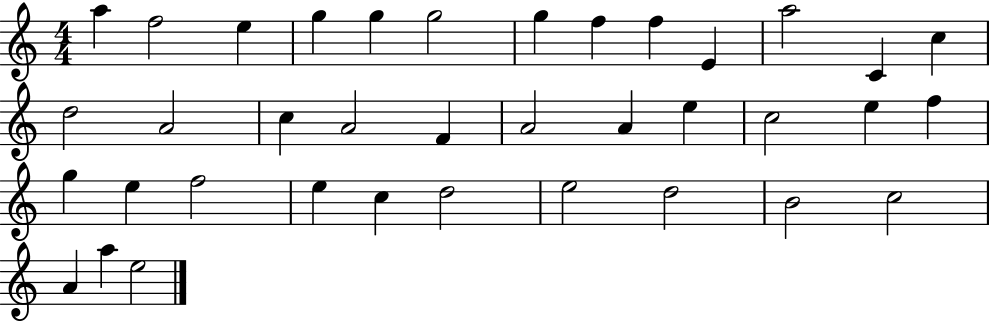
A5/q F5/h E5/q G5/q G5/q G5/h G5/q F5/q F5/q E4/q A5/h C4/q C5/q D5/h A4/h C5/q A4/h F4/q A4/h A4/q E5/q C5/h E5/q F5/q G5/q E5/q F5/h E5/q C5/q D5/h E5/h D5/h B4/h C5/h A4/q A5/q E5/h